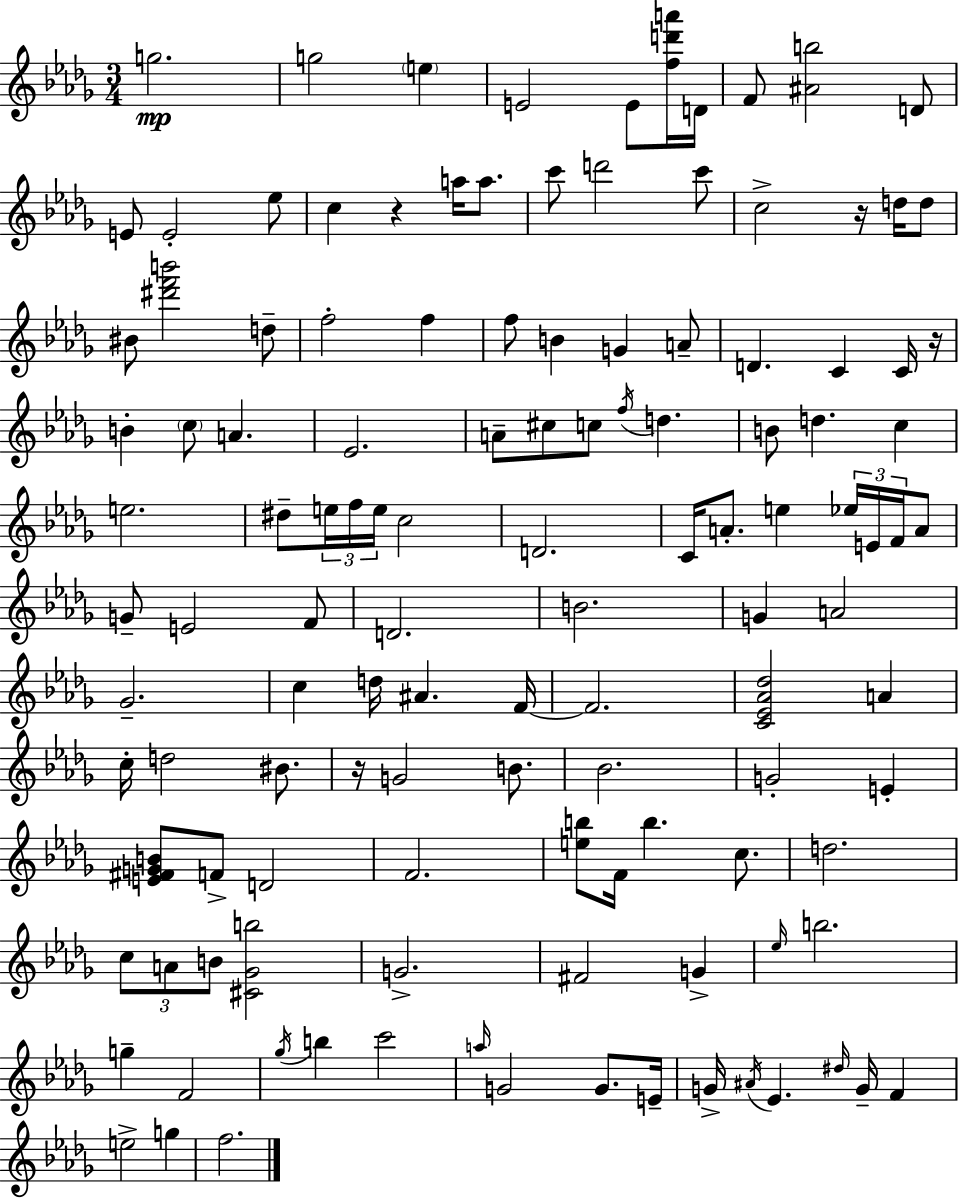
G5/h. G5/h E5/q E4/h E4/e [F5,D6,A6]/s D4/s F4/e [A#4,B5]/h D4/e E4/e E4/h Eb5/e C5/q R/q A5/s A5/e. C6/e D6/h C6/e C5/h R/s D5/s D5/e B#4/e [D#6,F6,B6]/h D5/e F5/h F5/q F5/e B4/q G4/q A4/e D4/q. C4/q C4/s R/s B4/q C5/e A4/q. Eb4/h. A4/e C#5/e C5/e {F5/s} D5/q. B4/e D5/q. C5/q E5/h. D#5/e 3(E5/s F5/s E5/s) C5/h D4/h. C4/s A4/e. E5/q 3(Eb5/s E4/s F4/s) A4/e G4/e E4/h F4/e D4/h. B4/h. G4/q A4/h Gb4/h. C5/q D5/s A#4/q. F4/s F4/h. [C4,Eb4,Ab4,Db5]/h A4/q C5/s D5/h B#4/e. R/s G4/h B4/e. Bb4/h. G4/h E4/q [E4,F#4,G4,B4]/e F4/e D4/h F4/h. [E5,B5]/e F4/s B5/q. C5/e. D5/h. 3(C5/e A4/e B4/e) [C#4,Gb4,B5]/h G4/h. F#4/h G4/q {Eb5/s} B5/h. G5/q F4/h {Gb5/s} B5/q C6/h {A5/s} G4/h G4/e. E4/s G4/s {A#4/s} Eb4/q. {D#5/s} G4/s F4/q E5/h G5/q F5/h.